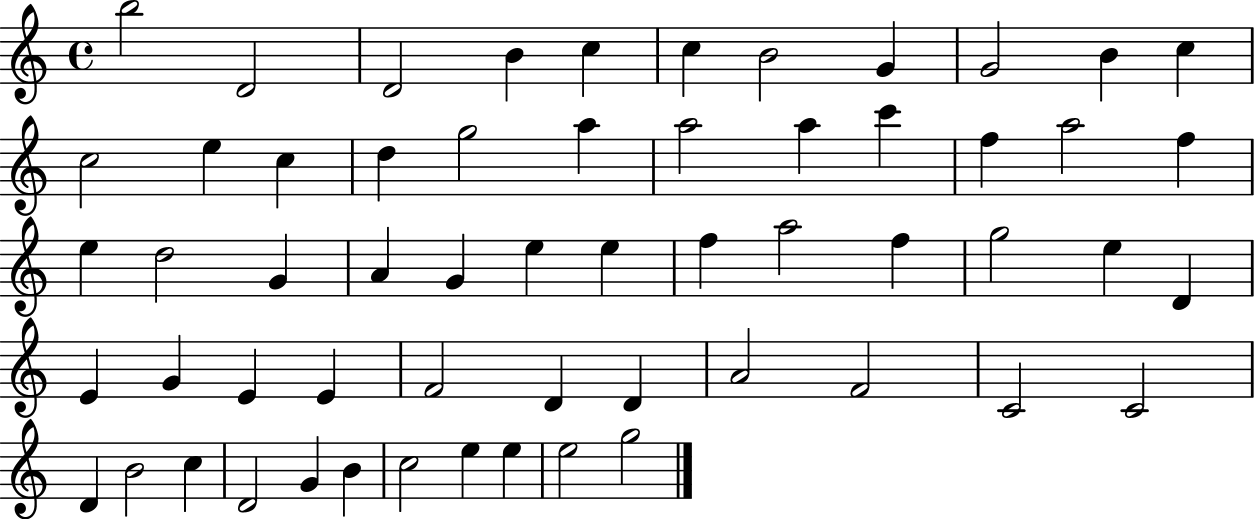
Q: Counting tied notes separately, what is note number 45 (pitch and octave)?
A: F4